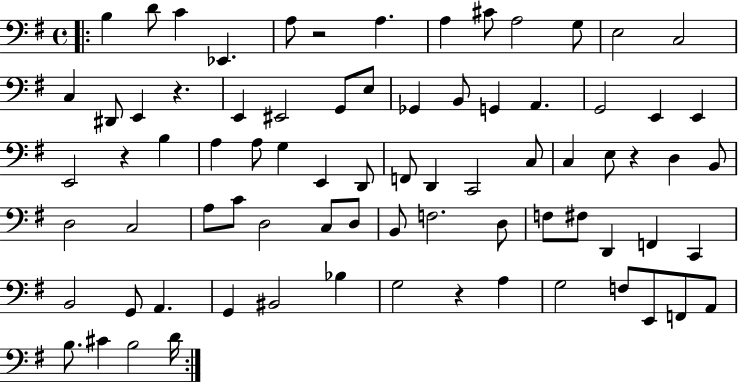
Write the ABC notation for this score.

X:1
T:
M:C
L:1/8
K:G clef=bass
|: B,2 D C2 _E,,3 | A, z4 A,3 | A,2 ^C A,4 G, | E,4 C,4 |
C,2 ^D,, E,,2 z3 | E,,2 ^E,,4 G,, =E, | _G,,2 B,, =G,,2 A,,3 | G,,4 E,,2 E,,2 |
E,,4 z2 B,2 | A,2 A, G,2 E,,2 D,, | =F,, D,,2 C,,4 C, | C,2 E, z2 D,2 B,, |
D,4 C,4 | A, C D,4 C, D, | B,, =F,6 D, | =F, ^F, D,,2 =F,,2 C,,2 |
B,,4 G,, A,,3 | G,,2 ^B,,4 _B,2 | G,4 z2 A,2 | G,4 =F, E,, =F,, A,, |
B,3/2 ^C2 B,4 D/2 :|